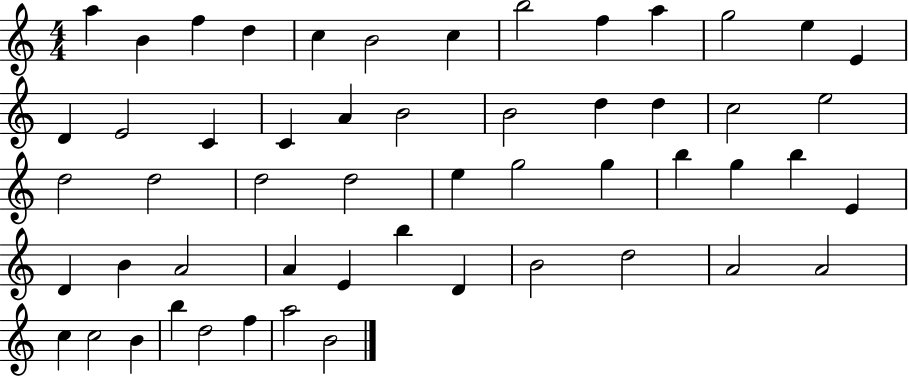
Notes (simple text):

A5/q B4/q F5/q D5/q C5/q B4/h C5/q B5/h F5/q A5/q G5/h E5/q E4/q D4/q E4/h C4/q C4/q A4/q B4/h B4/h D5/q D5/q C5/h E5/h D5/h D5/h D5/h D5/h E5/q G5/h G5/q B5/q G5/q B5/q E4/q D4/q B4/q A4/h A4/q E4/q B5/q D4/q B4/h D5/h A4/h A4/h C5/q C5/h B4/q B5/q D5/h F5/q A5/h B4/h